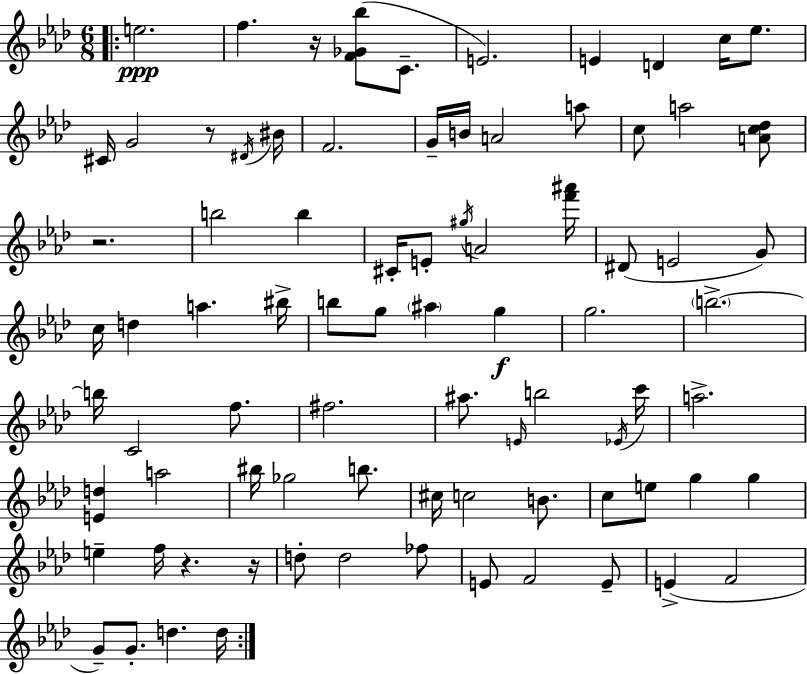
{
  \clef treble
  \numericTimeSignature
  \time 6/8
  \key aes \major
  \repeat volta 2 { \bar ".|:" e''2.\ppp | f''4. r16 <f' ges' bes''>8( c'8.-- | e'2.) | e'4 d'4 c''16 ees''8. | \break cis'16 g'2 r8 \acciaccatura { dis'16 } bis'16 | f'2. | g'16-- b'16 a'2 a''8 | c''8 a''2 <a' c'' des''>8 | \break r2. | b''2 b''4 | cis'16-. e'8-. \acciaccatura { gis''16 } a'2 <f''' ais'''>16 | dis'8( e'2 g'8) | \break c''16 d''4 a''4. bis''16-> | b''8 g''8 \parenthesize ais''4 g''4\f | g''2. | \parenthesize b''2.->~ | \break b''16 c'2 f''8. | fis''2. | ais''8. \grace { e'16 } b''2 \acciaccatura { ees'16 } c'''16 | a''2.-> | \break <e' d''>4 a''2 | bis''16 ges''2 b''8. | cis''16 c''2 b'8. | c''8 e''8 g''4 g''4 | \break e''4-- f''16 r4. r16 | d''8-. d''2 fes''8 | e'8 f'2 e'8-- | e'4->( f'2 | \break g'8--) g'8.-. d''4. d''16 | }
}